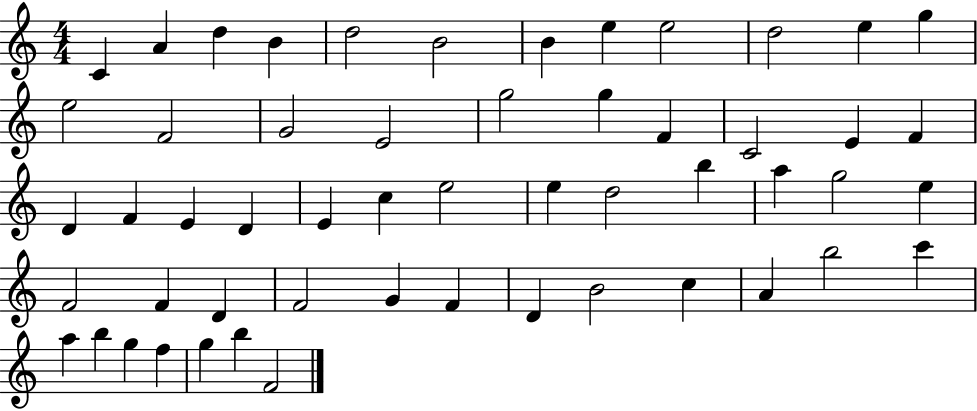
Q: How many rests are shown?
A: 0